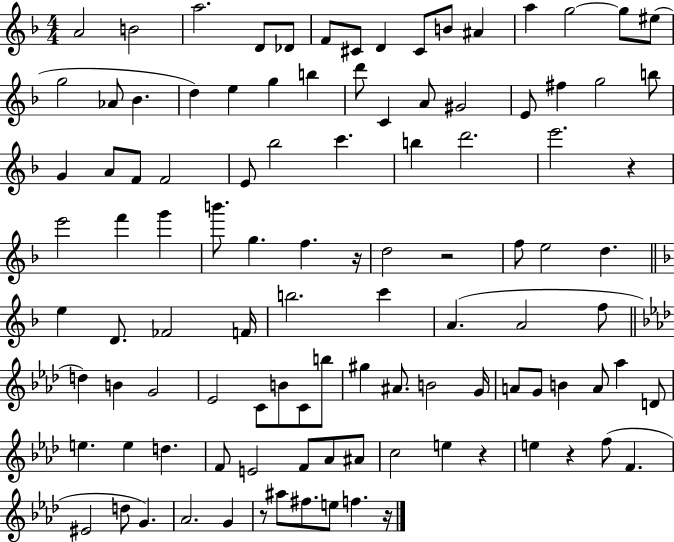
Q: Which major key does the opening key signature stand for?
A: F major